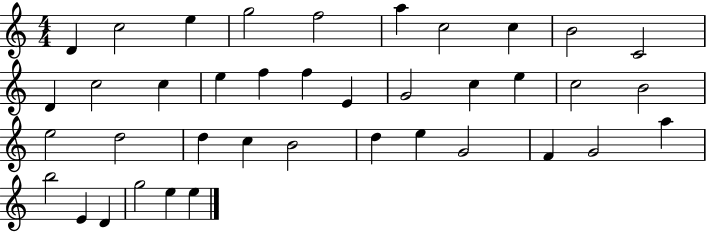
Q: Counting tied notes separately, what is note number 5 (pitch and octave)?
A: F5